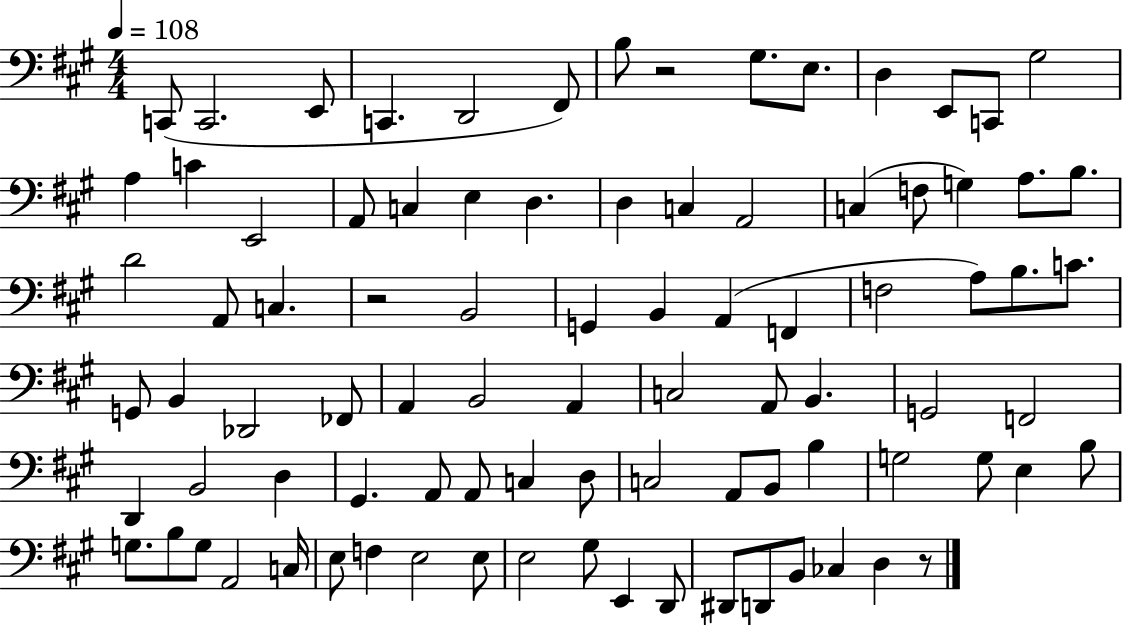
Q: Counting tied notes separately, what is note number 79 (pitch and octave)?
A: G#3